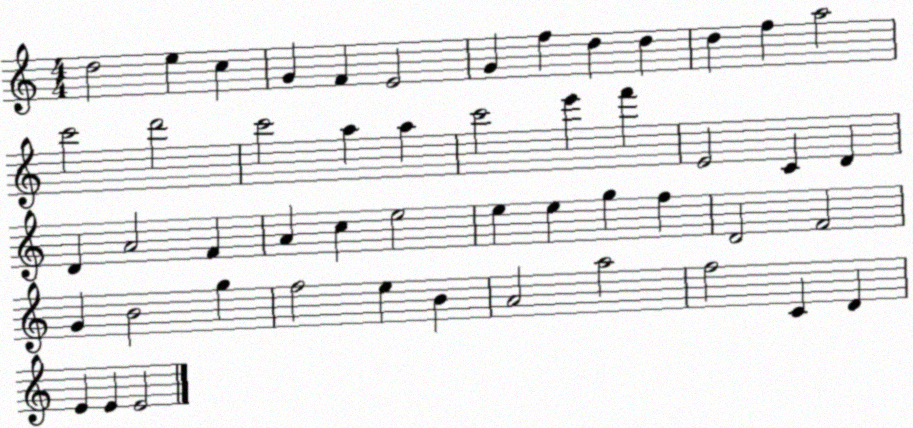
X:1
T:
M:4/4
L:1/8
K:C
d4 e2 c2 | G2 F2 E4 | G2 f2 d2 d2 | d2 f2 a4 |
c'4 d'4 | c'4 a2 a2 | c'4 e'2 f'2 | E4 C2 D2 |
D2 A4 F2 | A2 c2 e4 | e2 e2 g2 f2 | D4 F4 |
G2 B4 g2 | f4 e2 B2 | A4 a4 | f4 C2 D2 |
E2 E2 E4 |]